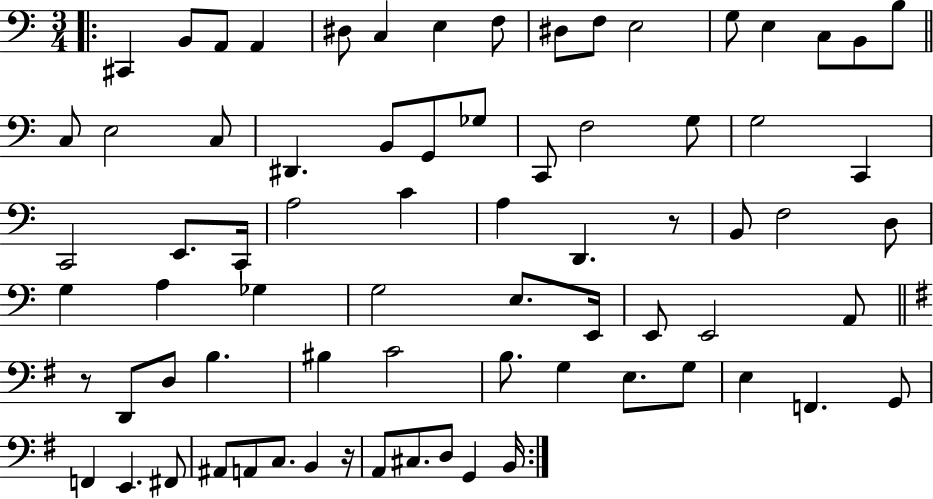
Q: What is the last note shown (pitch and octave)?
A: B2